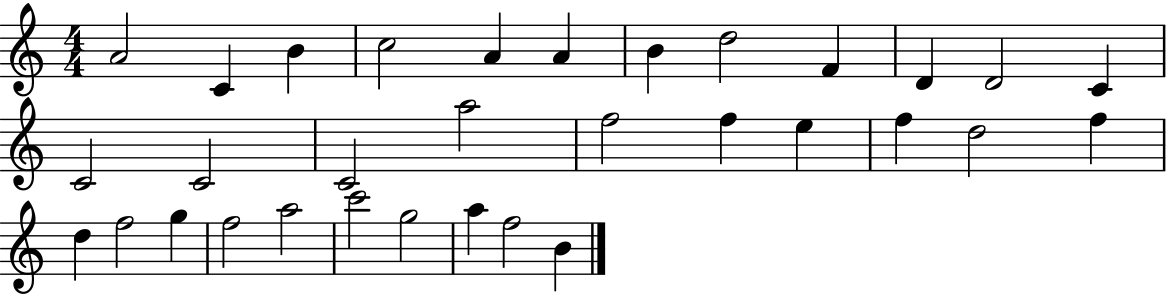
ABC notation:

X:1
T:
M:4/4
L:1/8
K:C
A4 C2 B2 | c4 A2 A2 | B2 d4 F2 | D2 D4 C2 |
C4 C4 | C4 a4 | f4 f2 e2 | f2 d4 f2 |
d2 f4 g2 | f4 a4 | c'4 g4 | a2 f4 B2 |]